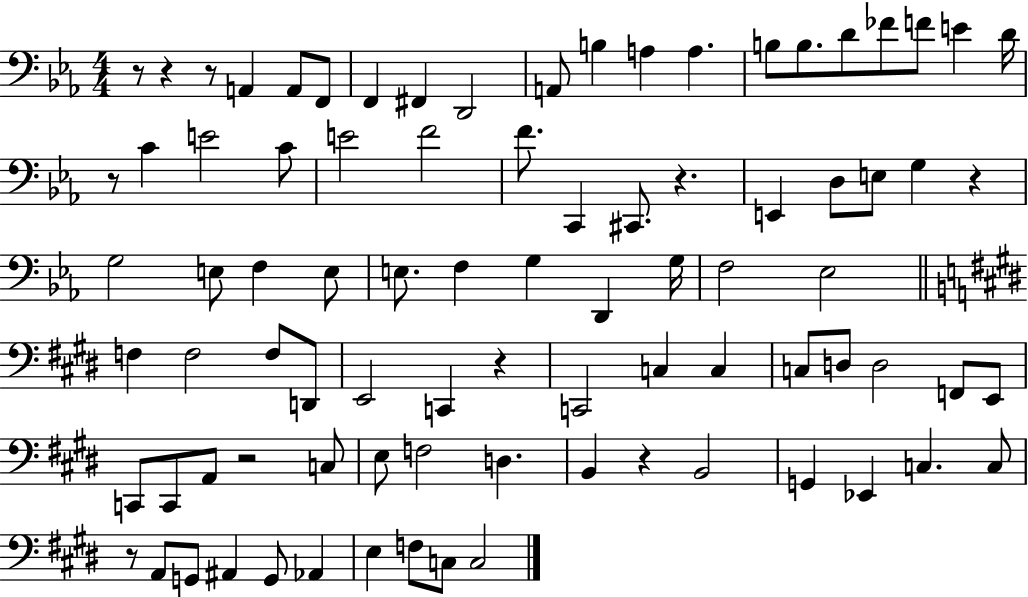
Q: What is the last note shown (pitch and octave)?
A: C3